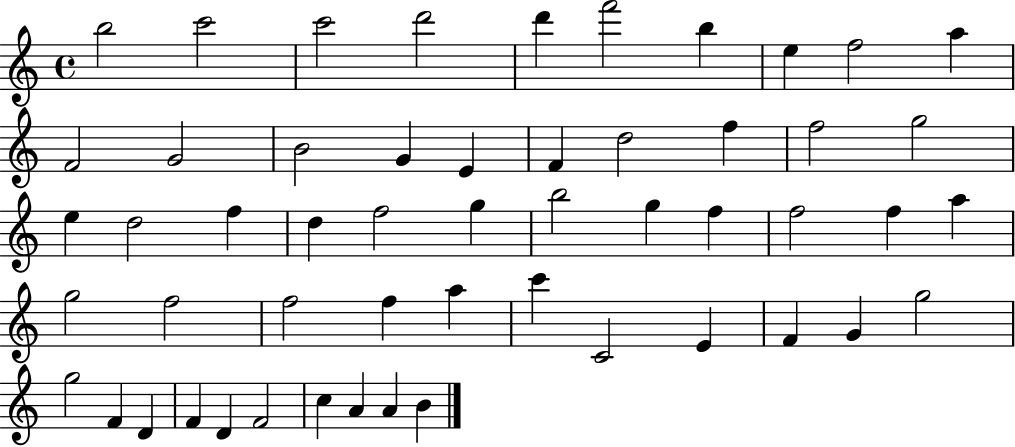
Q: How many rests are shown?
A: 0